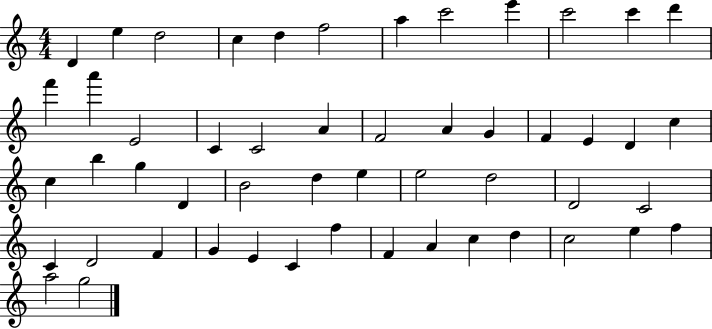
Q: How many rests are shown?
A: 0